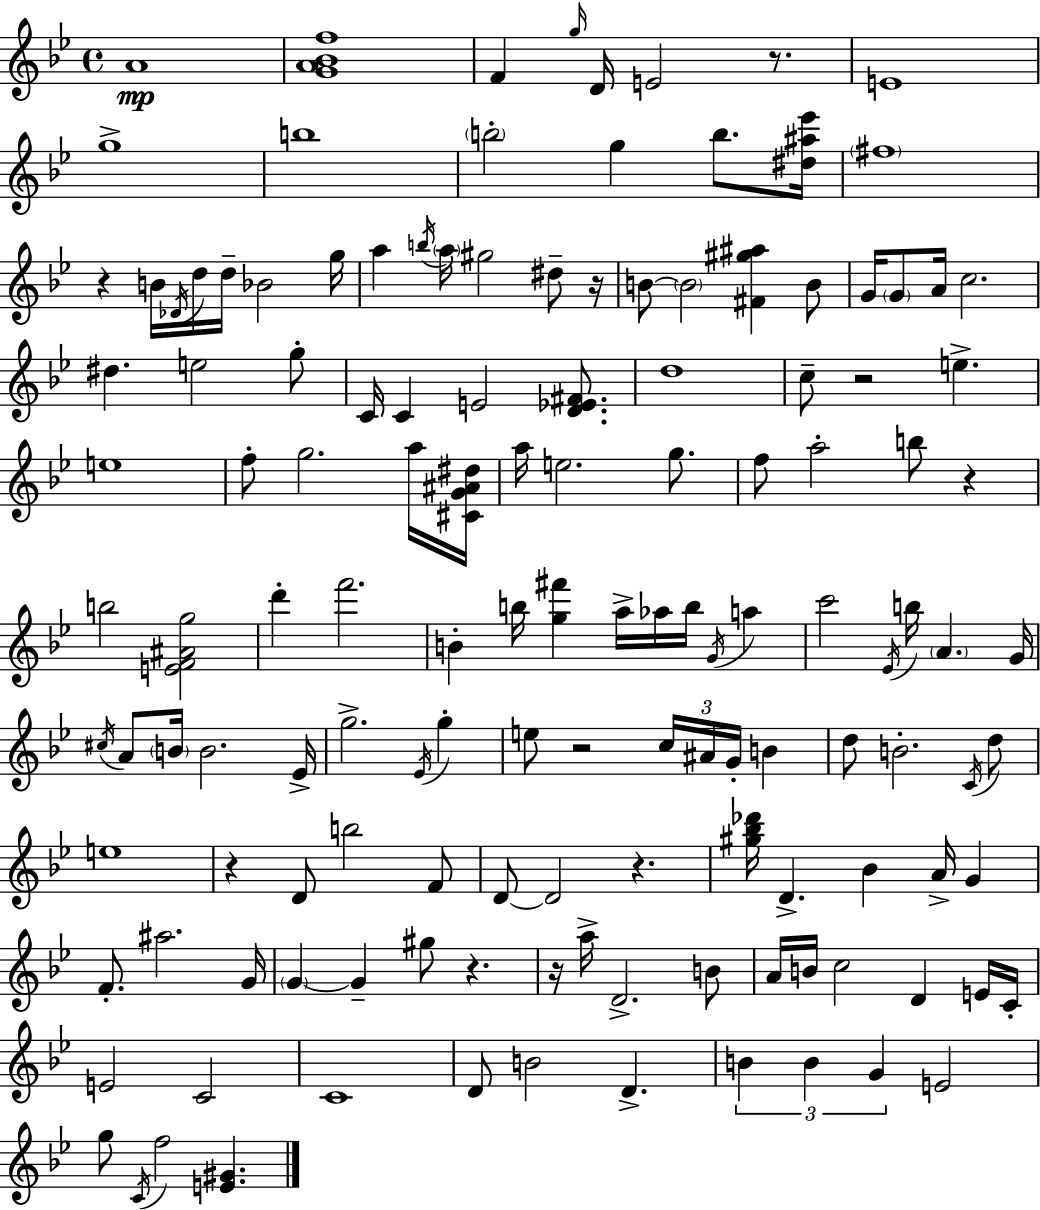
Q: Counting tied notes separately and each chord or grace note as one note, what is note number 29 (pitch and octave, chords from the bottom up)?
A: B4